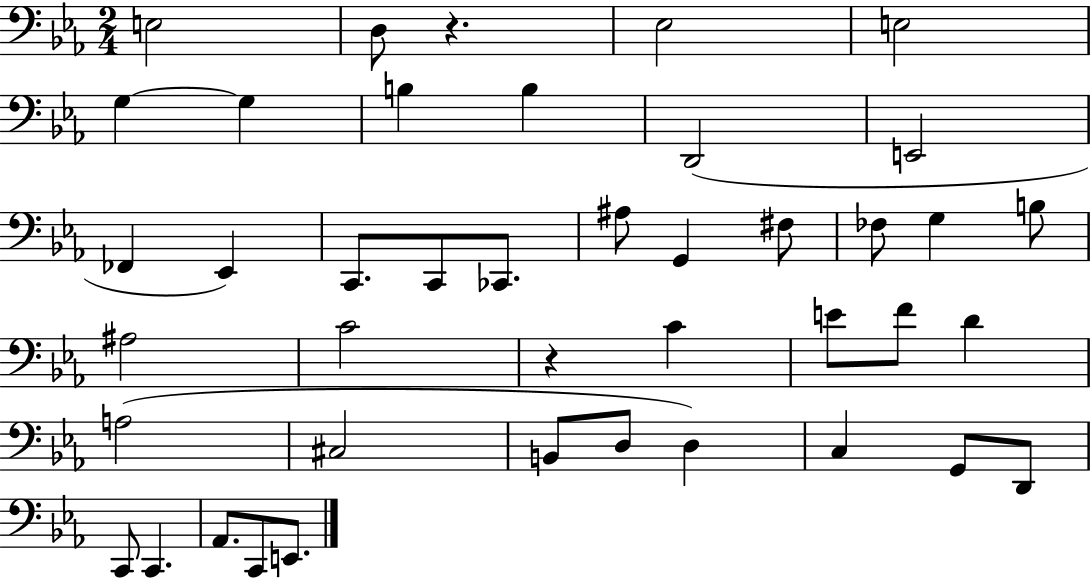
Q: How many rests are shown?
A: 2